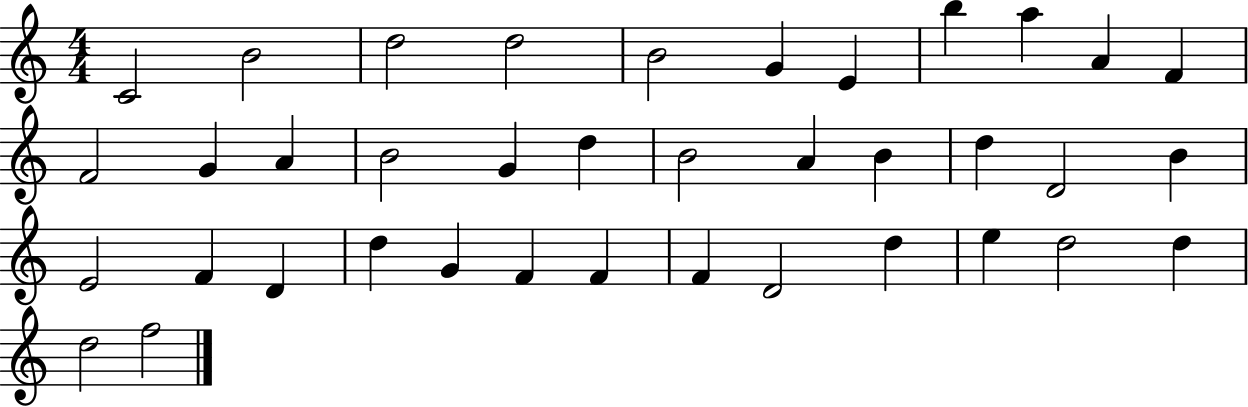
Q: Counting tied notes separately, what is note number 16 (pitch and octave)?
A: G4